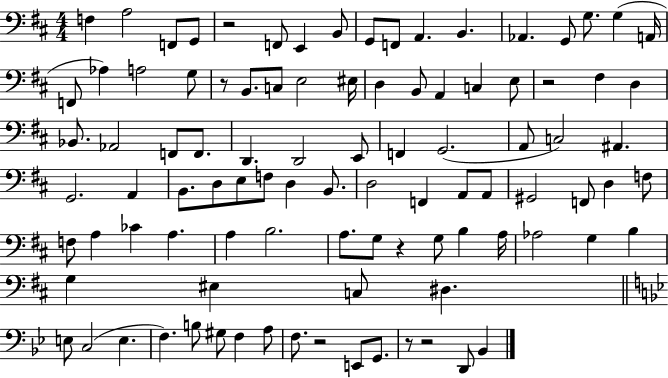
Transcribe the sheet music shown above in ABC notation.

X:1
T:
M:4/4
L:1/8
K:D clef=bass
=F,2 A,4 =F,, G,, | z4 =F,, E,,2 B,, | G,, =F,, A,,3 B,,3 | _A,,3 G,, G,3/2 (G,2 =A,,/2 |
=F,, _A,2) =A,4 G, | z B,,3/2 =C, E,4 ^E,/2 | D,2 B,, A,,2 =C,2 E, | z4 F,2 D,2 |
_B,,3/2 _A,,4 =F,, =F,,3/2 | D,,3 D,,4 E,, | =F,,2 (G,,6 | A,, =C,4) ^A,,3 |
G,,6 A,,2 | B,,3/2 D, E, =F, D,2 B,,3/2 | D,4 =F,,2 A,, A,, | ^G,,4 =F,, D,2 =F, |
=F, A,2 _C2 A,3 | A,2 B,6 | A,3/2 G, z2 G, B,2 A,/2 | _A,4 G,2 B,2 |
G,2 ^E,2 =C, ^D,3 ||
K:Bb clef=bass
=E, (C,4 =E,3 | F,3) =B, ^G, F,2 A, | F,3/2 z4 =E,, G,,3/2 | z z4 D,, B,,2 |]